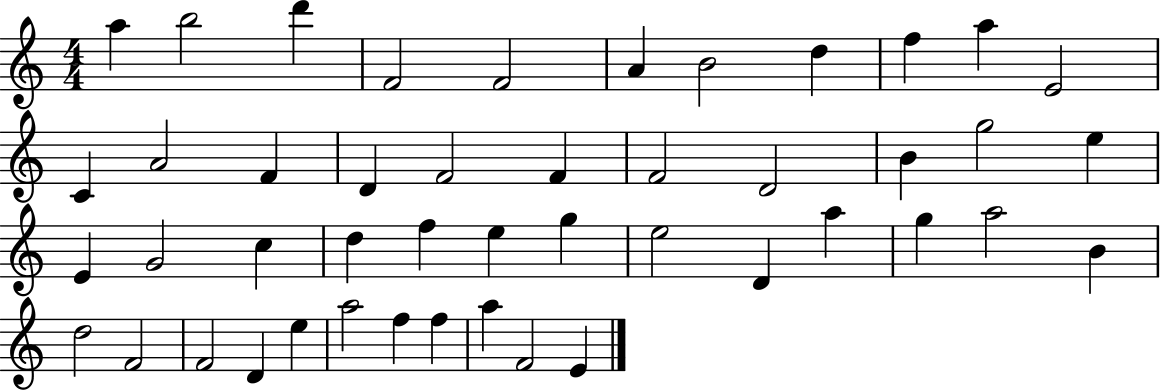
X:1
T:
M:4/4
L:1/8
K:C
a2 b4 d'2 | F4 F4 | A2 B4 d2 | f2 a2 E4 |
C2 A4 F2 | D2 F4 F2 | F4 D4 | B2 g4 e2 |
E2 G4 c2 | d2 f2 e2 g2 | e4 D2 a2 | g2 a4 B2 |
d4 F4 | F4 D2 e2 | a4 f2 f2 | a2 F4 E2 |]